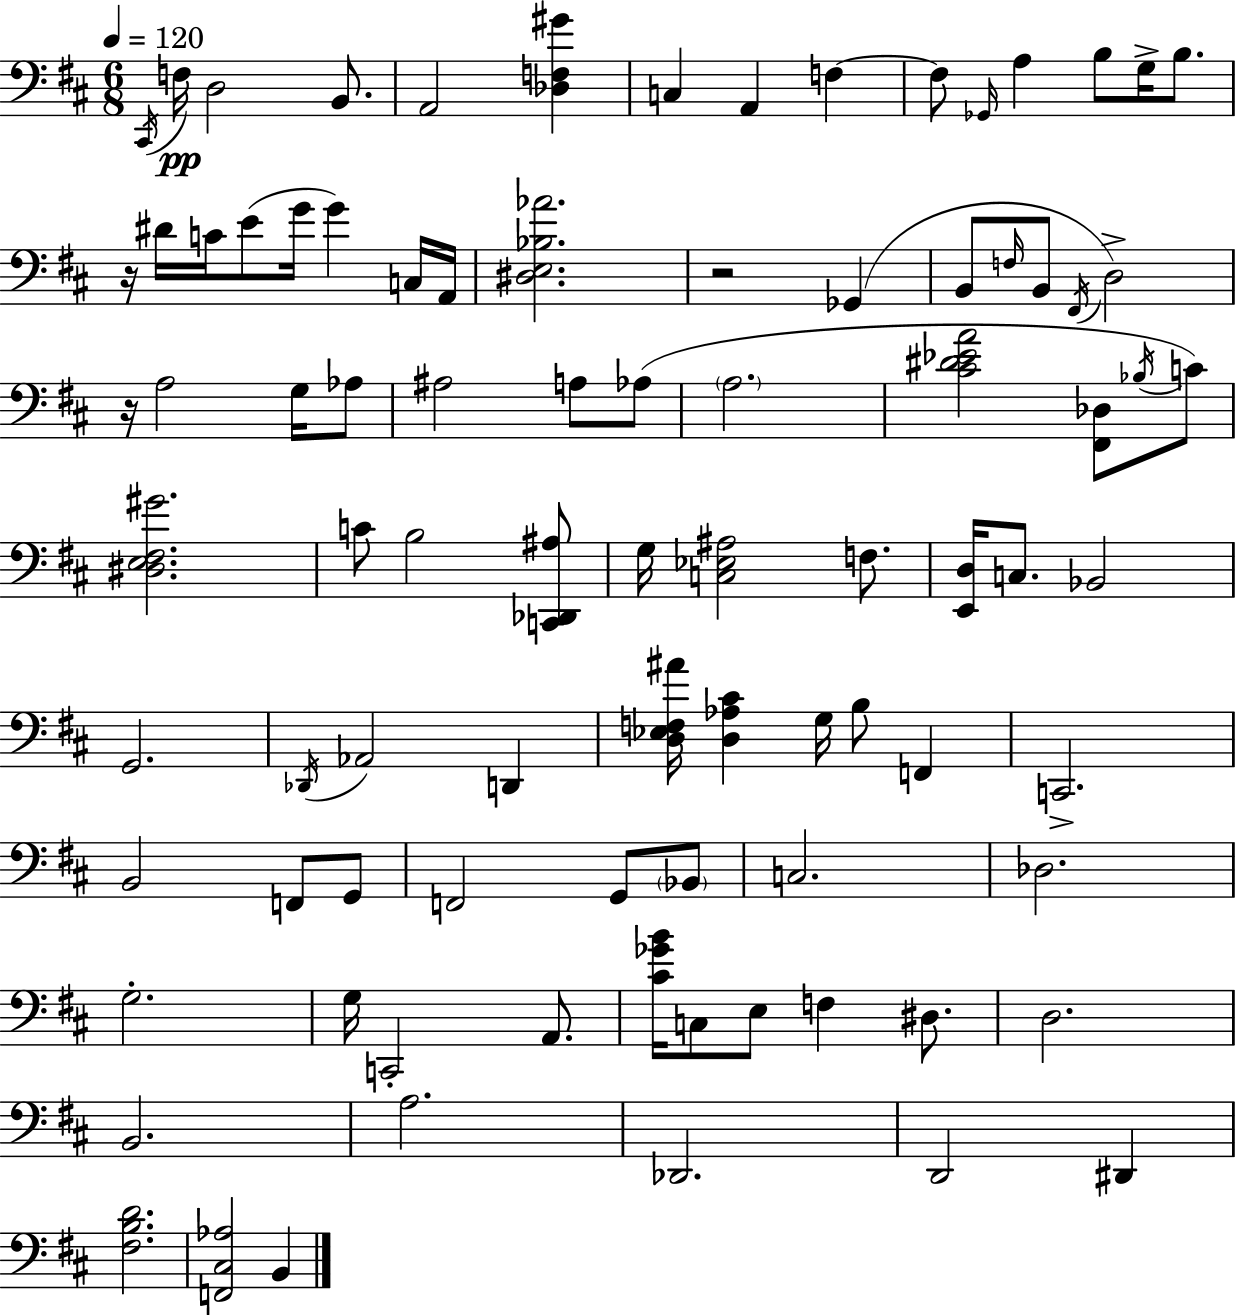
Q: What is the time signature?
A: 6/8